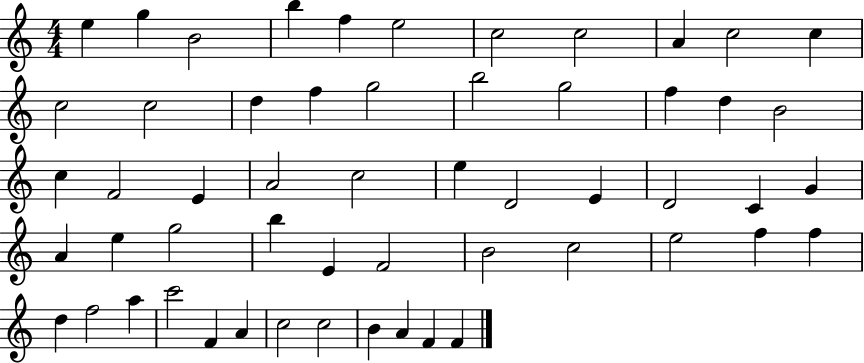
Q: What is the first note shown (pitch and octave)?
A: E5